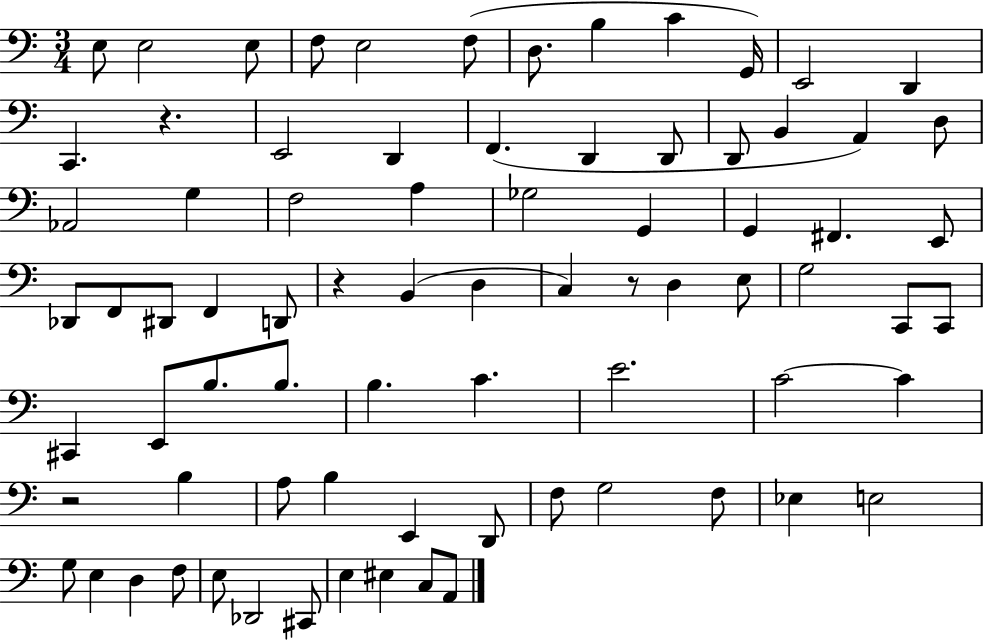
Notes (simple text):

E3/e E3/h E3/e F3/e E3/h F3/e D3/e. B3/q C4/q G2/s E2/h D2/q C2/q. R/q. E2/h D2/q F2/q. D2/q D2/e D2/e B2/q A2/q D3/e Ab2/h G3/q F3/h A3/q Gb3/h G2/q G2/q F#2/q. E2/e Db2/e F2/e D#2/e F2/q D2/e R/q B2/q D3/q C3/q R/e D3/q E3/e G3/h C2/e C2/e C#2/q E2/e B3/e. B3/e. B3/q. C4/q. E4/h. C4/h C4/q R/h B3/q A3/e B3/q E2/q D2/e F3/e G3/h F3/e Eb3/q E3/h G3/e E3/q D3/q F3/e E3/e Db2/h C#2/e E3/q E#3/q C3/e A2/e